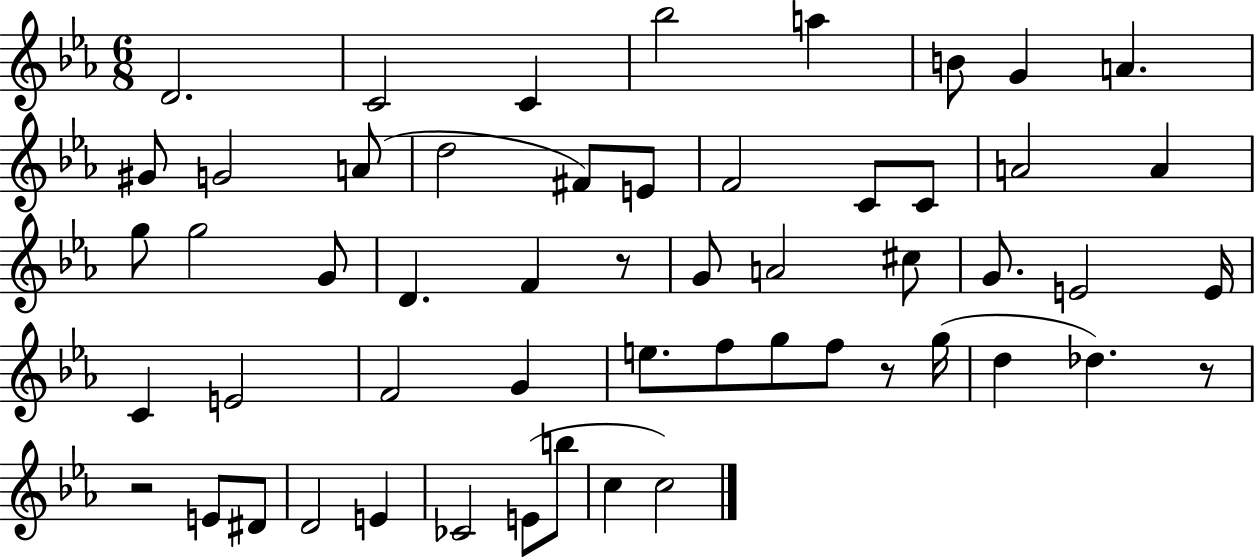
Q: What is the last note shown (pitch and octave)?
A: C5